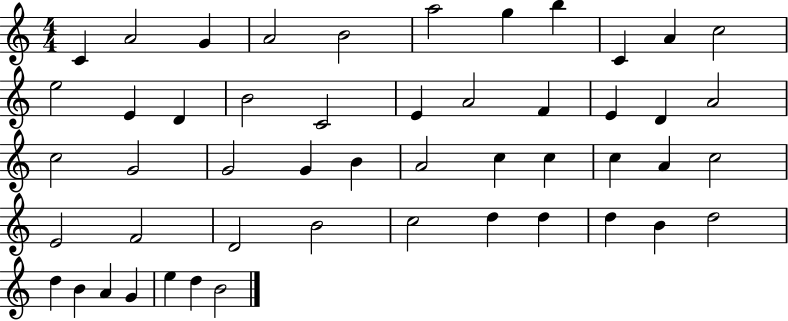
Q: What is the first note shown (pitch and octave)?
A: C4